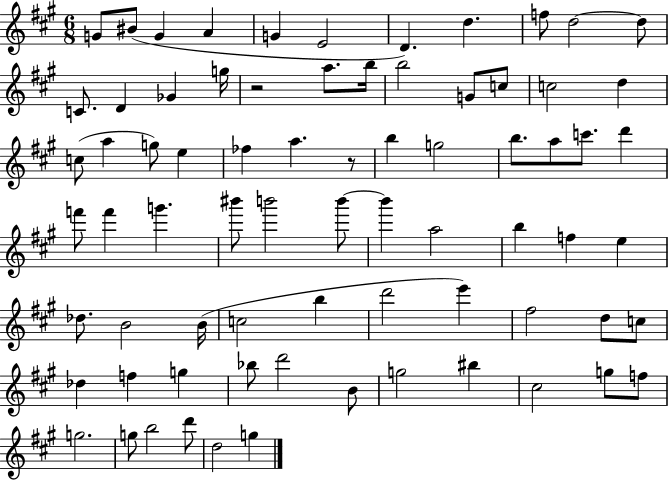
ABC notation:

X:1
T:
M:6/8
L:1/8
K:A
=G (^B =G2 A2 | =G2 E4 | D3) d3 | =f d4- d |
=C3/2 D2 _G2 =g/2 | z4 a3/2 b/2 | b4 =G =c | =c4 d2 |
(=c a2 =g) e2 | _f2 a3 z | b2 =g4 | b3/2 a =c'3/2 d'2 |
=f' =f'2 =g'3 | ^b' =b'4 =b'- | b'2 a4 | b2 =f2 e2 |
_d3/2 B4 (B/2 | =c4 b2 | d'4 e'2) | f4 d =c |
_d2 =f2 =g2 | _b d'4 =B | =g4 ^b2 | c4 =g =f |
=g6 | =g b4 d' | d4 =g2 |]